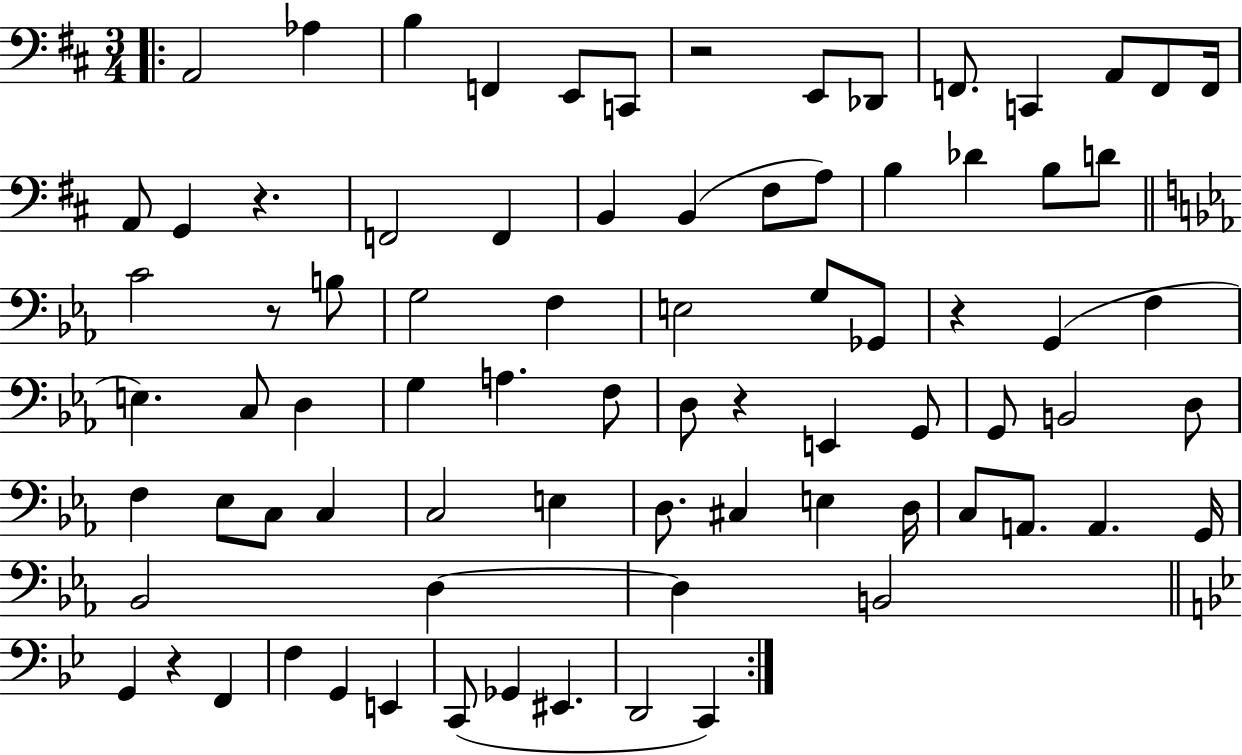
X:1
T:
M:3/4
L:1/8
K:D clef=bass
|: A,,4 _A,2 | B,2 =F,,2 E,, =C,, | z4 E,, _D,, | =F,,3/2 =C,,2 A,, =F,, =F,,/2 |
A,, G,,2 z3 | =F,,4 =F,,2 | B,,2 (B,,2 F, A,) | B,2 _D2 B, =D ||
K:Cm clef=bass
C4 z =B, | G,4 F,2 | =E,4 G, _G,, | z2 (G,,2 F,2 |
=E,3) C, D,2 | G,2 =A,3 F, | D, z2 =E,,2 G,, | G,, =B,,4 D, |
F,2 E, C, C,2 | C,4 =E,2 | D,3/2 ^C,2 =E,2 D,/2 | C, =A,,3/2 =A,,3 G,,/2 |
B,,4 D,2- | D,2 =B,,4 ||
K:Gm clef=bass
G,,2 z2 F,,2 | F,2 G,,2 =E,,2 | (C,, _G,,2 ^E,,3 | D,,4 C,,2) :|